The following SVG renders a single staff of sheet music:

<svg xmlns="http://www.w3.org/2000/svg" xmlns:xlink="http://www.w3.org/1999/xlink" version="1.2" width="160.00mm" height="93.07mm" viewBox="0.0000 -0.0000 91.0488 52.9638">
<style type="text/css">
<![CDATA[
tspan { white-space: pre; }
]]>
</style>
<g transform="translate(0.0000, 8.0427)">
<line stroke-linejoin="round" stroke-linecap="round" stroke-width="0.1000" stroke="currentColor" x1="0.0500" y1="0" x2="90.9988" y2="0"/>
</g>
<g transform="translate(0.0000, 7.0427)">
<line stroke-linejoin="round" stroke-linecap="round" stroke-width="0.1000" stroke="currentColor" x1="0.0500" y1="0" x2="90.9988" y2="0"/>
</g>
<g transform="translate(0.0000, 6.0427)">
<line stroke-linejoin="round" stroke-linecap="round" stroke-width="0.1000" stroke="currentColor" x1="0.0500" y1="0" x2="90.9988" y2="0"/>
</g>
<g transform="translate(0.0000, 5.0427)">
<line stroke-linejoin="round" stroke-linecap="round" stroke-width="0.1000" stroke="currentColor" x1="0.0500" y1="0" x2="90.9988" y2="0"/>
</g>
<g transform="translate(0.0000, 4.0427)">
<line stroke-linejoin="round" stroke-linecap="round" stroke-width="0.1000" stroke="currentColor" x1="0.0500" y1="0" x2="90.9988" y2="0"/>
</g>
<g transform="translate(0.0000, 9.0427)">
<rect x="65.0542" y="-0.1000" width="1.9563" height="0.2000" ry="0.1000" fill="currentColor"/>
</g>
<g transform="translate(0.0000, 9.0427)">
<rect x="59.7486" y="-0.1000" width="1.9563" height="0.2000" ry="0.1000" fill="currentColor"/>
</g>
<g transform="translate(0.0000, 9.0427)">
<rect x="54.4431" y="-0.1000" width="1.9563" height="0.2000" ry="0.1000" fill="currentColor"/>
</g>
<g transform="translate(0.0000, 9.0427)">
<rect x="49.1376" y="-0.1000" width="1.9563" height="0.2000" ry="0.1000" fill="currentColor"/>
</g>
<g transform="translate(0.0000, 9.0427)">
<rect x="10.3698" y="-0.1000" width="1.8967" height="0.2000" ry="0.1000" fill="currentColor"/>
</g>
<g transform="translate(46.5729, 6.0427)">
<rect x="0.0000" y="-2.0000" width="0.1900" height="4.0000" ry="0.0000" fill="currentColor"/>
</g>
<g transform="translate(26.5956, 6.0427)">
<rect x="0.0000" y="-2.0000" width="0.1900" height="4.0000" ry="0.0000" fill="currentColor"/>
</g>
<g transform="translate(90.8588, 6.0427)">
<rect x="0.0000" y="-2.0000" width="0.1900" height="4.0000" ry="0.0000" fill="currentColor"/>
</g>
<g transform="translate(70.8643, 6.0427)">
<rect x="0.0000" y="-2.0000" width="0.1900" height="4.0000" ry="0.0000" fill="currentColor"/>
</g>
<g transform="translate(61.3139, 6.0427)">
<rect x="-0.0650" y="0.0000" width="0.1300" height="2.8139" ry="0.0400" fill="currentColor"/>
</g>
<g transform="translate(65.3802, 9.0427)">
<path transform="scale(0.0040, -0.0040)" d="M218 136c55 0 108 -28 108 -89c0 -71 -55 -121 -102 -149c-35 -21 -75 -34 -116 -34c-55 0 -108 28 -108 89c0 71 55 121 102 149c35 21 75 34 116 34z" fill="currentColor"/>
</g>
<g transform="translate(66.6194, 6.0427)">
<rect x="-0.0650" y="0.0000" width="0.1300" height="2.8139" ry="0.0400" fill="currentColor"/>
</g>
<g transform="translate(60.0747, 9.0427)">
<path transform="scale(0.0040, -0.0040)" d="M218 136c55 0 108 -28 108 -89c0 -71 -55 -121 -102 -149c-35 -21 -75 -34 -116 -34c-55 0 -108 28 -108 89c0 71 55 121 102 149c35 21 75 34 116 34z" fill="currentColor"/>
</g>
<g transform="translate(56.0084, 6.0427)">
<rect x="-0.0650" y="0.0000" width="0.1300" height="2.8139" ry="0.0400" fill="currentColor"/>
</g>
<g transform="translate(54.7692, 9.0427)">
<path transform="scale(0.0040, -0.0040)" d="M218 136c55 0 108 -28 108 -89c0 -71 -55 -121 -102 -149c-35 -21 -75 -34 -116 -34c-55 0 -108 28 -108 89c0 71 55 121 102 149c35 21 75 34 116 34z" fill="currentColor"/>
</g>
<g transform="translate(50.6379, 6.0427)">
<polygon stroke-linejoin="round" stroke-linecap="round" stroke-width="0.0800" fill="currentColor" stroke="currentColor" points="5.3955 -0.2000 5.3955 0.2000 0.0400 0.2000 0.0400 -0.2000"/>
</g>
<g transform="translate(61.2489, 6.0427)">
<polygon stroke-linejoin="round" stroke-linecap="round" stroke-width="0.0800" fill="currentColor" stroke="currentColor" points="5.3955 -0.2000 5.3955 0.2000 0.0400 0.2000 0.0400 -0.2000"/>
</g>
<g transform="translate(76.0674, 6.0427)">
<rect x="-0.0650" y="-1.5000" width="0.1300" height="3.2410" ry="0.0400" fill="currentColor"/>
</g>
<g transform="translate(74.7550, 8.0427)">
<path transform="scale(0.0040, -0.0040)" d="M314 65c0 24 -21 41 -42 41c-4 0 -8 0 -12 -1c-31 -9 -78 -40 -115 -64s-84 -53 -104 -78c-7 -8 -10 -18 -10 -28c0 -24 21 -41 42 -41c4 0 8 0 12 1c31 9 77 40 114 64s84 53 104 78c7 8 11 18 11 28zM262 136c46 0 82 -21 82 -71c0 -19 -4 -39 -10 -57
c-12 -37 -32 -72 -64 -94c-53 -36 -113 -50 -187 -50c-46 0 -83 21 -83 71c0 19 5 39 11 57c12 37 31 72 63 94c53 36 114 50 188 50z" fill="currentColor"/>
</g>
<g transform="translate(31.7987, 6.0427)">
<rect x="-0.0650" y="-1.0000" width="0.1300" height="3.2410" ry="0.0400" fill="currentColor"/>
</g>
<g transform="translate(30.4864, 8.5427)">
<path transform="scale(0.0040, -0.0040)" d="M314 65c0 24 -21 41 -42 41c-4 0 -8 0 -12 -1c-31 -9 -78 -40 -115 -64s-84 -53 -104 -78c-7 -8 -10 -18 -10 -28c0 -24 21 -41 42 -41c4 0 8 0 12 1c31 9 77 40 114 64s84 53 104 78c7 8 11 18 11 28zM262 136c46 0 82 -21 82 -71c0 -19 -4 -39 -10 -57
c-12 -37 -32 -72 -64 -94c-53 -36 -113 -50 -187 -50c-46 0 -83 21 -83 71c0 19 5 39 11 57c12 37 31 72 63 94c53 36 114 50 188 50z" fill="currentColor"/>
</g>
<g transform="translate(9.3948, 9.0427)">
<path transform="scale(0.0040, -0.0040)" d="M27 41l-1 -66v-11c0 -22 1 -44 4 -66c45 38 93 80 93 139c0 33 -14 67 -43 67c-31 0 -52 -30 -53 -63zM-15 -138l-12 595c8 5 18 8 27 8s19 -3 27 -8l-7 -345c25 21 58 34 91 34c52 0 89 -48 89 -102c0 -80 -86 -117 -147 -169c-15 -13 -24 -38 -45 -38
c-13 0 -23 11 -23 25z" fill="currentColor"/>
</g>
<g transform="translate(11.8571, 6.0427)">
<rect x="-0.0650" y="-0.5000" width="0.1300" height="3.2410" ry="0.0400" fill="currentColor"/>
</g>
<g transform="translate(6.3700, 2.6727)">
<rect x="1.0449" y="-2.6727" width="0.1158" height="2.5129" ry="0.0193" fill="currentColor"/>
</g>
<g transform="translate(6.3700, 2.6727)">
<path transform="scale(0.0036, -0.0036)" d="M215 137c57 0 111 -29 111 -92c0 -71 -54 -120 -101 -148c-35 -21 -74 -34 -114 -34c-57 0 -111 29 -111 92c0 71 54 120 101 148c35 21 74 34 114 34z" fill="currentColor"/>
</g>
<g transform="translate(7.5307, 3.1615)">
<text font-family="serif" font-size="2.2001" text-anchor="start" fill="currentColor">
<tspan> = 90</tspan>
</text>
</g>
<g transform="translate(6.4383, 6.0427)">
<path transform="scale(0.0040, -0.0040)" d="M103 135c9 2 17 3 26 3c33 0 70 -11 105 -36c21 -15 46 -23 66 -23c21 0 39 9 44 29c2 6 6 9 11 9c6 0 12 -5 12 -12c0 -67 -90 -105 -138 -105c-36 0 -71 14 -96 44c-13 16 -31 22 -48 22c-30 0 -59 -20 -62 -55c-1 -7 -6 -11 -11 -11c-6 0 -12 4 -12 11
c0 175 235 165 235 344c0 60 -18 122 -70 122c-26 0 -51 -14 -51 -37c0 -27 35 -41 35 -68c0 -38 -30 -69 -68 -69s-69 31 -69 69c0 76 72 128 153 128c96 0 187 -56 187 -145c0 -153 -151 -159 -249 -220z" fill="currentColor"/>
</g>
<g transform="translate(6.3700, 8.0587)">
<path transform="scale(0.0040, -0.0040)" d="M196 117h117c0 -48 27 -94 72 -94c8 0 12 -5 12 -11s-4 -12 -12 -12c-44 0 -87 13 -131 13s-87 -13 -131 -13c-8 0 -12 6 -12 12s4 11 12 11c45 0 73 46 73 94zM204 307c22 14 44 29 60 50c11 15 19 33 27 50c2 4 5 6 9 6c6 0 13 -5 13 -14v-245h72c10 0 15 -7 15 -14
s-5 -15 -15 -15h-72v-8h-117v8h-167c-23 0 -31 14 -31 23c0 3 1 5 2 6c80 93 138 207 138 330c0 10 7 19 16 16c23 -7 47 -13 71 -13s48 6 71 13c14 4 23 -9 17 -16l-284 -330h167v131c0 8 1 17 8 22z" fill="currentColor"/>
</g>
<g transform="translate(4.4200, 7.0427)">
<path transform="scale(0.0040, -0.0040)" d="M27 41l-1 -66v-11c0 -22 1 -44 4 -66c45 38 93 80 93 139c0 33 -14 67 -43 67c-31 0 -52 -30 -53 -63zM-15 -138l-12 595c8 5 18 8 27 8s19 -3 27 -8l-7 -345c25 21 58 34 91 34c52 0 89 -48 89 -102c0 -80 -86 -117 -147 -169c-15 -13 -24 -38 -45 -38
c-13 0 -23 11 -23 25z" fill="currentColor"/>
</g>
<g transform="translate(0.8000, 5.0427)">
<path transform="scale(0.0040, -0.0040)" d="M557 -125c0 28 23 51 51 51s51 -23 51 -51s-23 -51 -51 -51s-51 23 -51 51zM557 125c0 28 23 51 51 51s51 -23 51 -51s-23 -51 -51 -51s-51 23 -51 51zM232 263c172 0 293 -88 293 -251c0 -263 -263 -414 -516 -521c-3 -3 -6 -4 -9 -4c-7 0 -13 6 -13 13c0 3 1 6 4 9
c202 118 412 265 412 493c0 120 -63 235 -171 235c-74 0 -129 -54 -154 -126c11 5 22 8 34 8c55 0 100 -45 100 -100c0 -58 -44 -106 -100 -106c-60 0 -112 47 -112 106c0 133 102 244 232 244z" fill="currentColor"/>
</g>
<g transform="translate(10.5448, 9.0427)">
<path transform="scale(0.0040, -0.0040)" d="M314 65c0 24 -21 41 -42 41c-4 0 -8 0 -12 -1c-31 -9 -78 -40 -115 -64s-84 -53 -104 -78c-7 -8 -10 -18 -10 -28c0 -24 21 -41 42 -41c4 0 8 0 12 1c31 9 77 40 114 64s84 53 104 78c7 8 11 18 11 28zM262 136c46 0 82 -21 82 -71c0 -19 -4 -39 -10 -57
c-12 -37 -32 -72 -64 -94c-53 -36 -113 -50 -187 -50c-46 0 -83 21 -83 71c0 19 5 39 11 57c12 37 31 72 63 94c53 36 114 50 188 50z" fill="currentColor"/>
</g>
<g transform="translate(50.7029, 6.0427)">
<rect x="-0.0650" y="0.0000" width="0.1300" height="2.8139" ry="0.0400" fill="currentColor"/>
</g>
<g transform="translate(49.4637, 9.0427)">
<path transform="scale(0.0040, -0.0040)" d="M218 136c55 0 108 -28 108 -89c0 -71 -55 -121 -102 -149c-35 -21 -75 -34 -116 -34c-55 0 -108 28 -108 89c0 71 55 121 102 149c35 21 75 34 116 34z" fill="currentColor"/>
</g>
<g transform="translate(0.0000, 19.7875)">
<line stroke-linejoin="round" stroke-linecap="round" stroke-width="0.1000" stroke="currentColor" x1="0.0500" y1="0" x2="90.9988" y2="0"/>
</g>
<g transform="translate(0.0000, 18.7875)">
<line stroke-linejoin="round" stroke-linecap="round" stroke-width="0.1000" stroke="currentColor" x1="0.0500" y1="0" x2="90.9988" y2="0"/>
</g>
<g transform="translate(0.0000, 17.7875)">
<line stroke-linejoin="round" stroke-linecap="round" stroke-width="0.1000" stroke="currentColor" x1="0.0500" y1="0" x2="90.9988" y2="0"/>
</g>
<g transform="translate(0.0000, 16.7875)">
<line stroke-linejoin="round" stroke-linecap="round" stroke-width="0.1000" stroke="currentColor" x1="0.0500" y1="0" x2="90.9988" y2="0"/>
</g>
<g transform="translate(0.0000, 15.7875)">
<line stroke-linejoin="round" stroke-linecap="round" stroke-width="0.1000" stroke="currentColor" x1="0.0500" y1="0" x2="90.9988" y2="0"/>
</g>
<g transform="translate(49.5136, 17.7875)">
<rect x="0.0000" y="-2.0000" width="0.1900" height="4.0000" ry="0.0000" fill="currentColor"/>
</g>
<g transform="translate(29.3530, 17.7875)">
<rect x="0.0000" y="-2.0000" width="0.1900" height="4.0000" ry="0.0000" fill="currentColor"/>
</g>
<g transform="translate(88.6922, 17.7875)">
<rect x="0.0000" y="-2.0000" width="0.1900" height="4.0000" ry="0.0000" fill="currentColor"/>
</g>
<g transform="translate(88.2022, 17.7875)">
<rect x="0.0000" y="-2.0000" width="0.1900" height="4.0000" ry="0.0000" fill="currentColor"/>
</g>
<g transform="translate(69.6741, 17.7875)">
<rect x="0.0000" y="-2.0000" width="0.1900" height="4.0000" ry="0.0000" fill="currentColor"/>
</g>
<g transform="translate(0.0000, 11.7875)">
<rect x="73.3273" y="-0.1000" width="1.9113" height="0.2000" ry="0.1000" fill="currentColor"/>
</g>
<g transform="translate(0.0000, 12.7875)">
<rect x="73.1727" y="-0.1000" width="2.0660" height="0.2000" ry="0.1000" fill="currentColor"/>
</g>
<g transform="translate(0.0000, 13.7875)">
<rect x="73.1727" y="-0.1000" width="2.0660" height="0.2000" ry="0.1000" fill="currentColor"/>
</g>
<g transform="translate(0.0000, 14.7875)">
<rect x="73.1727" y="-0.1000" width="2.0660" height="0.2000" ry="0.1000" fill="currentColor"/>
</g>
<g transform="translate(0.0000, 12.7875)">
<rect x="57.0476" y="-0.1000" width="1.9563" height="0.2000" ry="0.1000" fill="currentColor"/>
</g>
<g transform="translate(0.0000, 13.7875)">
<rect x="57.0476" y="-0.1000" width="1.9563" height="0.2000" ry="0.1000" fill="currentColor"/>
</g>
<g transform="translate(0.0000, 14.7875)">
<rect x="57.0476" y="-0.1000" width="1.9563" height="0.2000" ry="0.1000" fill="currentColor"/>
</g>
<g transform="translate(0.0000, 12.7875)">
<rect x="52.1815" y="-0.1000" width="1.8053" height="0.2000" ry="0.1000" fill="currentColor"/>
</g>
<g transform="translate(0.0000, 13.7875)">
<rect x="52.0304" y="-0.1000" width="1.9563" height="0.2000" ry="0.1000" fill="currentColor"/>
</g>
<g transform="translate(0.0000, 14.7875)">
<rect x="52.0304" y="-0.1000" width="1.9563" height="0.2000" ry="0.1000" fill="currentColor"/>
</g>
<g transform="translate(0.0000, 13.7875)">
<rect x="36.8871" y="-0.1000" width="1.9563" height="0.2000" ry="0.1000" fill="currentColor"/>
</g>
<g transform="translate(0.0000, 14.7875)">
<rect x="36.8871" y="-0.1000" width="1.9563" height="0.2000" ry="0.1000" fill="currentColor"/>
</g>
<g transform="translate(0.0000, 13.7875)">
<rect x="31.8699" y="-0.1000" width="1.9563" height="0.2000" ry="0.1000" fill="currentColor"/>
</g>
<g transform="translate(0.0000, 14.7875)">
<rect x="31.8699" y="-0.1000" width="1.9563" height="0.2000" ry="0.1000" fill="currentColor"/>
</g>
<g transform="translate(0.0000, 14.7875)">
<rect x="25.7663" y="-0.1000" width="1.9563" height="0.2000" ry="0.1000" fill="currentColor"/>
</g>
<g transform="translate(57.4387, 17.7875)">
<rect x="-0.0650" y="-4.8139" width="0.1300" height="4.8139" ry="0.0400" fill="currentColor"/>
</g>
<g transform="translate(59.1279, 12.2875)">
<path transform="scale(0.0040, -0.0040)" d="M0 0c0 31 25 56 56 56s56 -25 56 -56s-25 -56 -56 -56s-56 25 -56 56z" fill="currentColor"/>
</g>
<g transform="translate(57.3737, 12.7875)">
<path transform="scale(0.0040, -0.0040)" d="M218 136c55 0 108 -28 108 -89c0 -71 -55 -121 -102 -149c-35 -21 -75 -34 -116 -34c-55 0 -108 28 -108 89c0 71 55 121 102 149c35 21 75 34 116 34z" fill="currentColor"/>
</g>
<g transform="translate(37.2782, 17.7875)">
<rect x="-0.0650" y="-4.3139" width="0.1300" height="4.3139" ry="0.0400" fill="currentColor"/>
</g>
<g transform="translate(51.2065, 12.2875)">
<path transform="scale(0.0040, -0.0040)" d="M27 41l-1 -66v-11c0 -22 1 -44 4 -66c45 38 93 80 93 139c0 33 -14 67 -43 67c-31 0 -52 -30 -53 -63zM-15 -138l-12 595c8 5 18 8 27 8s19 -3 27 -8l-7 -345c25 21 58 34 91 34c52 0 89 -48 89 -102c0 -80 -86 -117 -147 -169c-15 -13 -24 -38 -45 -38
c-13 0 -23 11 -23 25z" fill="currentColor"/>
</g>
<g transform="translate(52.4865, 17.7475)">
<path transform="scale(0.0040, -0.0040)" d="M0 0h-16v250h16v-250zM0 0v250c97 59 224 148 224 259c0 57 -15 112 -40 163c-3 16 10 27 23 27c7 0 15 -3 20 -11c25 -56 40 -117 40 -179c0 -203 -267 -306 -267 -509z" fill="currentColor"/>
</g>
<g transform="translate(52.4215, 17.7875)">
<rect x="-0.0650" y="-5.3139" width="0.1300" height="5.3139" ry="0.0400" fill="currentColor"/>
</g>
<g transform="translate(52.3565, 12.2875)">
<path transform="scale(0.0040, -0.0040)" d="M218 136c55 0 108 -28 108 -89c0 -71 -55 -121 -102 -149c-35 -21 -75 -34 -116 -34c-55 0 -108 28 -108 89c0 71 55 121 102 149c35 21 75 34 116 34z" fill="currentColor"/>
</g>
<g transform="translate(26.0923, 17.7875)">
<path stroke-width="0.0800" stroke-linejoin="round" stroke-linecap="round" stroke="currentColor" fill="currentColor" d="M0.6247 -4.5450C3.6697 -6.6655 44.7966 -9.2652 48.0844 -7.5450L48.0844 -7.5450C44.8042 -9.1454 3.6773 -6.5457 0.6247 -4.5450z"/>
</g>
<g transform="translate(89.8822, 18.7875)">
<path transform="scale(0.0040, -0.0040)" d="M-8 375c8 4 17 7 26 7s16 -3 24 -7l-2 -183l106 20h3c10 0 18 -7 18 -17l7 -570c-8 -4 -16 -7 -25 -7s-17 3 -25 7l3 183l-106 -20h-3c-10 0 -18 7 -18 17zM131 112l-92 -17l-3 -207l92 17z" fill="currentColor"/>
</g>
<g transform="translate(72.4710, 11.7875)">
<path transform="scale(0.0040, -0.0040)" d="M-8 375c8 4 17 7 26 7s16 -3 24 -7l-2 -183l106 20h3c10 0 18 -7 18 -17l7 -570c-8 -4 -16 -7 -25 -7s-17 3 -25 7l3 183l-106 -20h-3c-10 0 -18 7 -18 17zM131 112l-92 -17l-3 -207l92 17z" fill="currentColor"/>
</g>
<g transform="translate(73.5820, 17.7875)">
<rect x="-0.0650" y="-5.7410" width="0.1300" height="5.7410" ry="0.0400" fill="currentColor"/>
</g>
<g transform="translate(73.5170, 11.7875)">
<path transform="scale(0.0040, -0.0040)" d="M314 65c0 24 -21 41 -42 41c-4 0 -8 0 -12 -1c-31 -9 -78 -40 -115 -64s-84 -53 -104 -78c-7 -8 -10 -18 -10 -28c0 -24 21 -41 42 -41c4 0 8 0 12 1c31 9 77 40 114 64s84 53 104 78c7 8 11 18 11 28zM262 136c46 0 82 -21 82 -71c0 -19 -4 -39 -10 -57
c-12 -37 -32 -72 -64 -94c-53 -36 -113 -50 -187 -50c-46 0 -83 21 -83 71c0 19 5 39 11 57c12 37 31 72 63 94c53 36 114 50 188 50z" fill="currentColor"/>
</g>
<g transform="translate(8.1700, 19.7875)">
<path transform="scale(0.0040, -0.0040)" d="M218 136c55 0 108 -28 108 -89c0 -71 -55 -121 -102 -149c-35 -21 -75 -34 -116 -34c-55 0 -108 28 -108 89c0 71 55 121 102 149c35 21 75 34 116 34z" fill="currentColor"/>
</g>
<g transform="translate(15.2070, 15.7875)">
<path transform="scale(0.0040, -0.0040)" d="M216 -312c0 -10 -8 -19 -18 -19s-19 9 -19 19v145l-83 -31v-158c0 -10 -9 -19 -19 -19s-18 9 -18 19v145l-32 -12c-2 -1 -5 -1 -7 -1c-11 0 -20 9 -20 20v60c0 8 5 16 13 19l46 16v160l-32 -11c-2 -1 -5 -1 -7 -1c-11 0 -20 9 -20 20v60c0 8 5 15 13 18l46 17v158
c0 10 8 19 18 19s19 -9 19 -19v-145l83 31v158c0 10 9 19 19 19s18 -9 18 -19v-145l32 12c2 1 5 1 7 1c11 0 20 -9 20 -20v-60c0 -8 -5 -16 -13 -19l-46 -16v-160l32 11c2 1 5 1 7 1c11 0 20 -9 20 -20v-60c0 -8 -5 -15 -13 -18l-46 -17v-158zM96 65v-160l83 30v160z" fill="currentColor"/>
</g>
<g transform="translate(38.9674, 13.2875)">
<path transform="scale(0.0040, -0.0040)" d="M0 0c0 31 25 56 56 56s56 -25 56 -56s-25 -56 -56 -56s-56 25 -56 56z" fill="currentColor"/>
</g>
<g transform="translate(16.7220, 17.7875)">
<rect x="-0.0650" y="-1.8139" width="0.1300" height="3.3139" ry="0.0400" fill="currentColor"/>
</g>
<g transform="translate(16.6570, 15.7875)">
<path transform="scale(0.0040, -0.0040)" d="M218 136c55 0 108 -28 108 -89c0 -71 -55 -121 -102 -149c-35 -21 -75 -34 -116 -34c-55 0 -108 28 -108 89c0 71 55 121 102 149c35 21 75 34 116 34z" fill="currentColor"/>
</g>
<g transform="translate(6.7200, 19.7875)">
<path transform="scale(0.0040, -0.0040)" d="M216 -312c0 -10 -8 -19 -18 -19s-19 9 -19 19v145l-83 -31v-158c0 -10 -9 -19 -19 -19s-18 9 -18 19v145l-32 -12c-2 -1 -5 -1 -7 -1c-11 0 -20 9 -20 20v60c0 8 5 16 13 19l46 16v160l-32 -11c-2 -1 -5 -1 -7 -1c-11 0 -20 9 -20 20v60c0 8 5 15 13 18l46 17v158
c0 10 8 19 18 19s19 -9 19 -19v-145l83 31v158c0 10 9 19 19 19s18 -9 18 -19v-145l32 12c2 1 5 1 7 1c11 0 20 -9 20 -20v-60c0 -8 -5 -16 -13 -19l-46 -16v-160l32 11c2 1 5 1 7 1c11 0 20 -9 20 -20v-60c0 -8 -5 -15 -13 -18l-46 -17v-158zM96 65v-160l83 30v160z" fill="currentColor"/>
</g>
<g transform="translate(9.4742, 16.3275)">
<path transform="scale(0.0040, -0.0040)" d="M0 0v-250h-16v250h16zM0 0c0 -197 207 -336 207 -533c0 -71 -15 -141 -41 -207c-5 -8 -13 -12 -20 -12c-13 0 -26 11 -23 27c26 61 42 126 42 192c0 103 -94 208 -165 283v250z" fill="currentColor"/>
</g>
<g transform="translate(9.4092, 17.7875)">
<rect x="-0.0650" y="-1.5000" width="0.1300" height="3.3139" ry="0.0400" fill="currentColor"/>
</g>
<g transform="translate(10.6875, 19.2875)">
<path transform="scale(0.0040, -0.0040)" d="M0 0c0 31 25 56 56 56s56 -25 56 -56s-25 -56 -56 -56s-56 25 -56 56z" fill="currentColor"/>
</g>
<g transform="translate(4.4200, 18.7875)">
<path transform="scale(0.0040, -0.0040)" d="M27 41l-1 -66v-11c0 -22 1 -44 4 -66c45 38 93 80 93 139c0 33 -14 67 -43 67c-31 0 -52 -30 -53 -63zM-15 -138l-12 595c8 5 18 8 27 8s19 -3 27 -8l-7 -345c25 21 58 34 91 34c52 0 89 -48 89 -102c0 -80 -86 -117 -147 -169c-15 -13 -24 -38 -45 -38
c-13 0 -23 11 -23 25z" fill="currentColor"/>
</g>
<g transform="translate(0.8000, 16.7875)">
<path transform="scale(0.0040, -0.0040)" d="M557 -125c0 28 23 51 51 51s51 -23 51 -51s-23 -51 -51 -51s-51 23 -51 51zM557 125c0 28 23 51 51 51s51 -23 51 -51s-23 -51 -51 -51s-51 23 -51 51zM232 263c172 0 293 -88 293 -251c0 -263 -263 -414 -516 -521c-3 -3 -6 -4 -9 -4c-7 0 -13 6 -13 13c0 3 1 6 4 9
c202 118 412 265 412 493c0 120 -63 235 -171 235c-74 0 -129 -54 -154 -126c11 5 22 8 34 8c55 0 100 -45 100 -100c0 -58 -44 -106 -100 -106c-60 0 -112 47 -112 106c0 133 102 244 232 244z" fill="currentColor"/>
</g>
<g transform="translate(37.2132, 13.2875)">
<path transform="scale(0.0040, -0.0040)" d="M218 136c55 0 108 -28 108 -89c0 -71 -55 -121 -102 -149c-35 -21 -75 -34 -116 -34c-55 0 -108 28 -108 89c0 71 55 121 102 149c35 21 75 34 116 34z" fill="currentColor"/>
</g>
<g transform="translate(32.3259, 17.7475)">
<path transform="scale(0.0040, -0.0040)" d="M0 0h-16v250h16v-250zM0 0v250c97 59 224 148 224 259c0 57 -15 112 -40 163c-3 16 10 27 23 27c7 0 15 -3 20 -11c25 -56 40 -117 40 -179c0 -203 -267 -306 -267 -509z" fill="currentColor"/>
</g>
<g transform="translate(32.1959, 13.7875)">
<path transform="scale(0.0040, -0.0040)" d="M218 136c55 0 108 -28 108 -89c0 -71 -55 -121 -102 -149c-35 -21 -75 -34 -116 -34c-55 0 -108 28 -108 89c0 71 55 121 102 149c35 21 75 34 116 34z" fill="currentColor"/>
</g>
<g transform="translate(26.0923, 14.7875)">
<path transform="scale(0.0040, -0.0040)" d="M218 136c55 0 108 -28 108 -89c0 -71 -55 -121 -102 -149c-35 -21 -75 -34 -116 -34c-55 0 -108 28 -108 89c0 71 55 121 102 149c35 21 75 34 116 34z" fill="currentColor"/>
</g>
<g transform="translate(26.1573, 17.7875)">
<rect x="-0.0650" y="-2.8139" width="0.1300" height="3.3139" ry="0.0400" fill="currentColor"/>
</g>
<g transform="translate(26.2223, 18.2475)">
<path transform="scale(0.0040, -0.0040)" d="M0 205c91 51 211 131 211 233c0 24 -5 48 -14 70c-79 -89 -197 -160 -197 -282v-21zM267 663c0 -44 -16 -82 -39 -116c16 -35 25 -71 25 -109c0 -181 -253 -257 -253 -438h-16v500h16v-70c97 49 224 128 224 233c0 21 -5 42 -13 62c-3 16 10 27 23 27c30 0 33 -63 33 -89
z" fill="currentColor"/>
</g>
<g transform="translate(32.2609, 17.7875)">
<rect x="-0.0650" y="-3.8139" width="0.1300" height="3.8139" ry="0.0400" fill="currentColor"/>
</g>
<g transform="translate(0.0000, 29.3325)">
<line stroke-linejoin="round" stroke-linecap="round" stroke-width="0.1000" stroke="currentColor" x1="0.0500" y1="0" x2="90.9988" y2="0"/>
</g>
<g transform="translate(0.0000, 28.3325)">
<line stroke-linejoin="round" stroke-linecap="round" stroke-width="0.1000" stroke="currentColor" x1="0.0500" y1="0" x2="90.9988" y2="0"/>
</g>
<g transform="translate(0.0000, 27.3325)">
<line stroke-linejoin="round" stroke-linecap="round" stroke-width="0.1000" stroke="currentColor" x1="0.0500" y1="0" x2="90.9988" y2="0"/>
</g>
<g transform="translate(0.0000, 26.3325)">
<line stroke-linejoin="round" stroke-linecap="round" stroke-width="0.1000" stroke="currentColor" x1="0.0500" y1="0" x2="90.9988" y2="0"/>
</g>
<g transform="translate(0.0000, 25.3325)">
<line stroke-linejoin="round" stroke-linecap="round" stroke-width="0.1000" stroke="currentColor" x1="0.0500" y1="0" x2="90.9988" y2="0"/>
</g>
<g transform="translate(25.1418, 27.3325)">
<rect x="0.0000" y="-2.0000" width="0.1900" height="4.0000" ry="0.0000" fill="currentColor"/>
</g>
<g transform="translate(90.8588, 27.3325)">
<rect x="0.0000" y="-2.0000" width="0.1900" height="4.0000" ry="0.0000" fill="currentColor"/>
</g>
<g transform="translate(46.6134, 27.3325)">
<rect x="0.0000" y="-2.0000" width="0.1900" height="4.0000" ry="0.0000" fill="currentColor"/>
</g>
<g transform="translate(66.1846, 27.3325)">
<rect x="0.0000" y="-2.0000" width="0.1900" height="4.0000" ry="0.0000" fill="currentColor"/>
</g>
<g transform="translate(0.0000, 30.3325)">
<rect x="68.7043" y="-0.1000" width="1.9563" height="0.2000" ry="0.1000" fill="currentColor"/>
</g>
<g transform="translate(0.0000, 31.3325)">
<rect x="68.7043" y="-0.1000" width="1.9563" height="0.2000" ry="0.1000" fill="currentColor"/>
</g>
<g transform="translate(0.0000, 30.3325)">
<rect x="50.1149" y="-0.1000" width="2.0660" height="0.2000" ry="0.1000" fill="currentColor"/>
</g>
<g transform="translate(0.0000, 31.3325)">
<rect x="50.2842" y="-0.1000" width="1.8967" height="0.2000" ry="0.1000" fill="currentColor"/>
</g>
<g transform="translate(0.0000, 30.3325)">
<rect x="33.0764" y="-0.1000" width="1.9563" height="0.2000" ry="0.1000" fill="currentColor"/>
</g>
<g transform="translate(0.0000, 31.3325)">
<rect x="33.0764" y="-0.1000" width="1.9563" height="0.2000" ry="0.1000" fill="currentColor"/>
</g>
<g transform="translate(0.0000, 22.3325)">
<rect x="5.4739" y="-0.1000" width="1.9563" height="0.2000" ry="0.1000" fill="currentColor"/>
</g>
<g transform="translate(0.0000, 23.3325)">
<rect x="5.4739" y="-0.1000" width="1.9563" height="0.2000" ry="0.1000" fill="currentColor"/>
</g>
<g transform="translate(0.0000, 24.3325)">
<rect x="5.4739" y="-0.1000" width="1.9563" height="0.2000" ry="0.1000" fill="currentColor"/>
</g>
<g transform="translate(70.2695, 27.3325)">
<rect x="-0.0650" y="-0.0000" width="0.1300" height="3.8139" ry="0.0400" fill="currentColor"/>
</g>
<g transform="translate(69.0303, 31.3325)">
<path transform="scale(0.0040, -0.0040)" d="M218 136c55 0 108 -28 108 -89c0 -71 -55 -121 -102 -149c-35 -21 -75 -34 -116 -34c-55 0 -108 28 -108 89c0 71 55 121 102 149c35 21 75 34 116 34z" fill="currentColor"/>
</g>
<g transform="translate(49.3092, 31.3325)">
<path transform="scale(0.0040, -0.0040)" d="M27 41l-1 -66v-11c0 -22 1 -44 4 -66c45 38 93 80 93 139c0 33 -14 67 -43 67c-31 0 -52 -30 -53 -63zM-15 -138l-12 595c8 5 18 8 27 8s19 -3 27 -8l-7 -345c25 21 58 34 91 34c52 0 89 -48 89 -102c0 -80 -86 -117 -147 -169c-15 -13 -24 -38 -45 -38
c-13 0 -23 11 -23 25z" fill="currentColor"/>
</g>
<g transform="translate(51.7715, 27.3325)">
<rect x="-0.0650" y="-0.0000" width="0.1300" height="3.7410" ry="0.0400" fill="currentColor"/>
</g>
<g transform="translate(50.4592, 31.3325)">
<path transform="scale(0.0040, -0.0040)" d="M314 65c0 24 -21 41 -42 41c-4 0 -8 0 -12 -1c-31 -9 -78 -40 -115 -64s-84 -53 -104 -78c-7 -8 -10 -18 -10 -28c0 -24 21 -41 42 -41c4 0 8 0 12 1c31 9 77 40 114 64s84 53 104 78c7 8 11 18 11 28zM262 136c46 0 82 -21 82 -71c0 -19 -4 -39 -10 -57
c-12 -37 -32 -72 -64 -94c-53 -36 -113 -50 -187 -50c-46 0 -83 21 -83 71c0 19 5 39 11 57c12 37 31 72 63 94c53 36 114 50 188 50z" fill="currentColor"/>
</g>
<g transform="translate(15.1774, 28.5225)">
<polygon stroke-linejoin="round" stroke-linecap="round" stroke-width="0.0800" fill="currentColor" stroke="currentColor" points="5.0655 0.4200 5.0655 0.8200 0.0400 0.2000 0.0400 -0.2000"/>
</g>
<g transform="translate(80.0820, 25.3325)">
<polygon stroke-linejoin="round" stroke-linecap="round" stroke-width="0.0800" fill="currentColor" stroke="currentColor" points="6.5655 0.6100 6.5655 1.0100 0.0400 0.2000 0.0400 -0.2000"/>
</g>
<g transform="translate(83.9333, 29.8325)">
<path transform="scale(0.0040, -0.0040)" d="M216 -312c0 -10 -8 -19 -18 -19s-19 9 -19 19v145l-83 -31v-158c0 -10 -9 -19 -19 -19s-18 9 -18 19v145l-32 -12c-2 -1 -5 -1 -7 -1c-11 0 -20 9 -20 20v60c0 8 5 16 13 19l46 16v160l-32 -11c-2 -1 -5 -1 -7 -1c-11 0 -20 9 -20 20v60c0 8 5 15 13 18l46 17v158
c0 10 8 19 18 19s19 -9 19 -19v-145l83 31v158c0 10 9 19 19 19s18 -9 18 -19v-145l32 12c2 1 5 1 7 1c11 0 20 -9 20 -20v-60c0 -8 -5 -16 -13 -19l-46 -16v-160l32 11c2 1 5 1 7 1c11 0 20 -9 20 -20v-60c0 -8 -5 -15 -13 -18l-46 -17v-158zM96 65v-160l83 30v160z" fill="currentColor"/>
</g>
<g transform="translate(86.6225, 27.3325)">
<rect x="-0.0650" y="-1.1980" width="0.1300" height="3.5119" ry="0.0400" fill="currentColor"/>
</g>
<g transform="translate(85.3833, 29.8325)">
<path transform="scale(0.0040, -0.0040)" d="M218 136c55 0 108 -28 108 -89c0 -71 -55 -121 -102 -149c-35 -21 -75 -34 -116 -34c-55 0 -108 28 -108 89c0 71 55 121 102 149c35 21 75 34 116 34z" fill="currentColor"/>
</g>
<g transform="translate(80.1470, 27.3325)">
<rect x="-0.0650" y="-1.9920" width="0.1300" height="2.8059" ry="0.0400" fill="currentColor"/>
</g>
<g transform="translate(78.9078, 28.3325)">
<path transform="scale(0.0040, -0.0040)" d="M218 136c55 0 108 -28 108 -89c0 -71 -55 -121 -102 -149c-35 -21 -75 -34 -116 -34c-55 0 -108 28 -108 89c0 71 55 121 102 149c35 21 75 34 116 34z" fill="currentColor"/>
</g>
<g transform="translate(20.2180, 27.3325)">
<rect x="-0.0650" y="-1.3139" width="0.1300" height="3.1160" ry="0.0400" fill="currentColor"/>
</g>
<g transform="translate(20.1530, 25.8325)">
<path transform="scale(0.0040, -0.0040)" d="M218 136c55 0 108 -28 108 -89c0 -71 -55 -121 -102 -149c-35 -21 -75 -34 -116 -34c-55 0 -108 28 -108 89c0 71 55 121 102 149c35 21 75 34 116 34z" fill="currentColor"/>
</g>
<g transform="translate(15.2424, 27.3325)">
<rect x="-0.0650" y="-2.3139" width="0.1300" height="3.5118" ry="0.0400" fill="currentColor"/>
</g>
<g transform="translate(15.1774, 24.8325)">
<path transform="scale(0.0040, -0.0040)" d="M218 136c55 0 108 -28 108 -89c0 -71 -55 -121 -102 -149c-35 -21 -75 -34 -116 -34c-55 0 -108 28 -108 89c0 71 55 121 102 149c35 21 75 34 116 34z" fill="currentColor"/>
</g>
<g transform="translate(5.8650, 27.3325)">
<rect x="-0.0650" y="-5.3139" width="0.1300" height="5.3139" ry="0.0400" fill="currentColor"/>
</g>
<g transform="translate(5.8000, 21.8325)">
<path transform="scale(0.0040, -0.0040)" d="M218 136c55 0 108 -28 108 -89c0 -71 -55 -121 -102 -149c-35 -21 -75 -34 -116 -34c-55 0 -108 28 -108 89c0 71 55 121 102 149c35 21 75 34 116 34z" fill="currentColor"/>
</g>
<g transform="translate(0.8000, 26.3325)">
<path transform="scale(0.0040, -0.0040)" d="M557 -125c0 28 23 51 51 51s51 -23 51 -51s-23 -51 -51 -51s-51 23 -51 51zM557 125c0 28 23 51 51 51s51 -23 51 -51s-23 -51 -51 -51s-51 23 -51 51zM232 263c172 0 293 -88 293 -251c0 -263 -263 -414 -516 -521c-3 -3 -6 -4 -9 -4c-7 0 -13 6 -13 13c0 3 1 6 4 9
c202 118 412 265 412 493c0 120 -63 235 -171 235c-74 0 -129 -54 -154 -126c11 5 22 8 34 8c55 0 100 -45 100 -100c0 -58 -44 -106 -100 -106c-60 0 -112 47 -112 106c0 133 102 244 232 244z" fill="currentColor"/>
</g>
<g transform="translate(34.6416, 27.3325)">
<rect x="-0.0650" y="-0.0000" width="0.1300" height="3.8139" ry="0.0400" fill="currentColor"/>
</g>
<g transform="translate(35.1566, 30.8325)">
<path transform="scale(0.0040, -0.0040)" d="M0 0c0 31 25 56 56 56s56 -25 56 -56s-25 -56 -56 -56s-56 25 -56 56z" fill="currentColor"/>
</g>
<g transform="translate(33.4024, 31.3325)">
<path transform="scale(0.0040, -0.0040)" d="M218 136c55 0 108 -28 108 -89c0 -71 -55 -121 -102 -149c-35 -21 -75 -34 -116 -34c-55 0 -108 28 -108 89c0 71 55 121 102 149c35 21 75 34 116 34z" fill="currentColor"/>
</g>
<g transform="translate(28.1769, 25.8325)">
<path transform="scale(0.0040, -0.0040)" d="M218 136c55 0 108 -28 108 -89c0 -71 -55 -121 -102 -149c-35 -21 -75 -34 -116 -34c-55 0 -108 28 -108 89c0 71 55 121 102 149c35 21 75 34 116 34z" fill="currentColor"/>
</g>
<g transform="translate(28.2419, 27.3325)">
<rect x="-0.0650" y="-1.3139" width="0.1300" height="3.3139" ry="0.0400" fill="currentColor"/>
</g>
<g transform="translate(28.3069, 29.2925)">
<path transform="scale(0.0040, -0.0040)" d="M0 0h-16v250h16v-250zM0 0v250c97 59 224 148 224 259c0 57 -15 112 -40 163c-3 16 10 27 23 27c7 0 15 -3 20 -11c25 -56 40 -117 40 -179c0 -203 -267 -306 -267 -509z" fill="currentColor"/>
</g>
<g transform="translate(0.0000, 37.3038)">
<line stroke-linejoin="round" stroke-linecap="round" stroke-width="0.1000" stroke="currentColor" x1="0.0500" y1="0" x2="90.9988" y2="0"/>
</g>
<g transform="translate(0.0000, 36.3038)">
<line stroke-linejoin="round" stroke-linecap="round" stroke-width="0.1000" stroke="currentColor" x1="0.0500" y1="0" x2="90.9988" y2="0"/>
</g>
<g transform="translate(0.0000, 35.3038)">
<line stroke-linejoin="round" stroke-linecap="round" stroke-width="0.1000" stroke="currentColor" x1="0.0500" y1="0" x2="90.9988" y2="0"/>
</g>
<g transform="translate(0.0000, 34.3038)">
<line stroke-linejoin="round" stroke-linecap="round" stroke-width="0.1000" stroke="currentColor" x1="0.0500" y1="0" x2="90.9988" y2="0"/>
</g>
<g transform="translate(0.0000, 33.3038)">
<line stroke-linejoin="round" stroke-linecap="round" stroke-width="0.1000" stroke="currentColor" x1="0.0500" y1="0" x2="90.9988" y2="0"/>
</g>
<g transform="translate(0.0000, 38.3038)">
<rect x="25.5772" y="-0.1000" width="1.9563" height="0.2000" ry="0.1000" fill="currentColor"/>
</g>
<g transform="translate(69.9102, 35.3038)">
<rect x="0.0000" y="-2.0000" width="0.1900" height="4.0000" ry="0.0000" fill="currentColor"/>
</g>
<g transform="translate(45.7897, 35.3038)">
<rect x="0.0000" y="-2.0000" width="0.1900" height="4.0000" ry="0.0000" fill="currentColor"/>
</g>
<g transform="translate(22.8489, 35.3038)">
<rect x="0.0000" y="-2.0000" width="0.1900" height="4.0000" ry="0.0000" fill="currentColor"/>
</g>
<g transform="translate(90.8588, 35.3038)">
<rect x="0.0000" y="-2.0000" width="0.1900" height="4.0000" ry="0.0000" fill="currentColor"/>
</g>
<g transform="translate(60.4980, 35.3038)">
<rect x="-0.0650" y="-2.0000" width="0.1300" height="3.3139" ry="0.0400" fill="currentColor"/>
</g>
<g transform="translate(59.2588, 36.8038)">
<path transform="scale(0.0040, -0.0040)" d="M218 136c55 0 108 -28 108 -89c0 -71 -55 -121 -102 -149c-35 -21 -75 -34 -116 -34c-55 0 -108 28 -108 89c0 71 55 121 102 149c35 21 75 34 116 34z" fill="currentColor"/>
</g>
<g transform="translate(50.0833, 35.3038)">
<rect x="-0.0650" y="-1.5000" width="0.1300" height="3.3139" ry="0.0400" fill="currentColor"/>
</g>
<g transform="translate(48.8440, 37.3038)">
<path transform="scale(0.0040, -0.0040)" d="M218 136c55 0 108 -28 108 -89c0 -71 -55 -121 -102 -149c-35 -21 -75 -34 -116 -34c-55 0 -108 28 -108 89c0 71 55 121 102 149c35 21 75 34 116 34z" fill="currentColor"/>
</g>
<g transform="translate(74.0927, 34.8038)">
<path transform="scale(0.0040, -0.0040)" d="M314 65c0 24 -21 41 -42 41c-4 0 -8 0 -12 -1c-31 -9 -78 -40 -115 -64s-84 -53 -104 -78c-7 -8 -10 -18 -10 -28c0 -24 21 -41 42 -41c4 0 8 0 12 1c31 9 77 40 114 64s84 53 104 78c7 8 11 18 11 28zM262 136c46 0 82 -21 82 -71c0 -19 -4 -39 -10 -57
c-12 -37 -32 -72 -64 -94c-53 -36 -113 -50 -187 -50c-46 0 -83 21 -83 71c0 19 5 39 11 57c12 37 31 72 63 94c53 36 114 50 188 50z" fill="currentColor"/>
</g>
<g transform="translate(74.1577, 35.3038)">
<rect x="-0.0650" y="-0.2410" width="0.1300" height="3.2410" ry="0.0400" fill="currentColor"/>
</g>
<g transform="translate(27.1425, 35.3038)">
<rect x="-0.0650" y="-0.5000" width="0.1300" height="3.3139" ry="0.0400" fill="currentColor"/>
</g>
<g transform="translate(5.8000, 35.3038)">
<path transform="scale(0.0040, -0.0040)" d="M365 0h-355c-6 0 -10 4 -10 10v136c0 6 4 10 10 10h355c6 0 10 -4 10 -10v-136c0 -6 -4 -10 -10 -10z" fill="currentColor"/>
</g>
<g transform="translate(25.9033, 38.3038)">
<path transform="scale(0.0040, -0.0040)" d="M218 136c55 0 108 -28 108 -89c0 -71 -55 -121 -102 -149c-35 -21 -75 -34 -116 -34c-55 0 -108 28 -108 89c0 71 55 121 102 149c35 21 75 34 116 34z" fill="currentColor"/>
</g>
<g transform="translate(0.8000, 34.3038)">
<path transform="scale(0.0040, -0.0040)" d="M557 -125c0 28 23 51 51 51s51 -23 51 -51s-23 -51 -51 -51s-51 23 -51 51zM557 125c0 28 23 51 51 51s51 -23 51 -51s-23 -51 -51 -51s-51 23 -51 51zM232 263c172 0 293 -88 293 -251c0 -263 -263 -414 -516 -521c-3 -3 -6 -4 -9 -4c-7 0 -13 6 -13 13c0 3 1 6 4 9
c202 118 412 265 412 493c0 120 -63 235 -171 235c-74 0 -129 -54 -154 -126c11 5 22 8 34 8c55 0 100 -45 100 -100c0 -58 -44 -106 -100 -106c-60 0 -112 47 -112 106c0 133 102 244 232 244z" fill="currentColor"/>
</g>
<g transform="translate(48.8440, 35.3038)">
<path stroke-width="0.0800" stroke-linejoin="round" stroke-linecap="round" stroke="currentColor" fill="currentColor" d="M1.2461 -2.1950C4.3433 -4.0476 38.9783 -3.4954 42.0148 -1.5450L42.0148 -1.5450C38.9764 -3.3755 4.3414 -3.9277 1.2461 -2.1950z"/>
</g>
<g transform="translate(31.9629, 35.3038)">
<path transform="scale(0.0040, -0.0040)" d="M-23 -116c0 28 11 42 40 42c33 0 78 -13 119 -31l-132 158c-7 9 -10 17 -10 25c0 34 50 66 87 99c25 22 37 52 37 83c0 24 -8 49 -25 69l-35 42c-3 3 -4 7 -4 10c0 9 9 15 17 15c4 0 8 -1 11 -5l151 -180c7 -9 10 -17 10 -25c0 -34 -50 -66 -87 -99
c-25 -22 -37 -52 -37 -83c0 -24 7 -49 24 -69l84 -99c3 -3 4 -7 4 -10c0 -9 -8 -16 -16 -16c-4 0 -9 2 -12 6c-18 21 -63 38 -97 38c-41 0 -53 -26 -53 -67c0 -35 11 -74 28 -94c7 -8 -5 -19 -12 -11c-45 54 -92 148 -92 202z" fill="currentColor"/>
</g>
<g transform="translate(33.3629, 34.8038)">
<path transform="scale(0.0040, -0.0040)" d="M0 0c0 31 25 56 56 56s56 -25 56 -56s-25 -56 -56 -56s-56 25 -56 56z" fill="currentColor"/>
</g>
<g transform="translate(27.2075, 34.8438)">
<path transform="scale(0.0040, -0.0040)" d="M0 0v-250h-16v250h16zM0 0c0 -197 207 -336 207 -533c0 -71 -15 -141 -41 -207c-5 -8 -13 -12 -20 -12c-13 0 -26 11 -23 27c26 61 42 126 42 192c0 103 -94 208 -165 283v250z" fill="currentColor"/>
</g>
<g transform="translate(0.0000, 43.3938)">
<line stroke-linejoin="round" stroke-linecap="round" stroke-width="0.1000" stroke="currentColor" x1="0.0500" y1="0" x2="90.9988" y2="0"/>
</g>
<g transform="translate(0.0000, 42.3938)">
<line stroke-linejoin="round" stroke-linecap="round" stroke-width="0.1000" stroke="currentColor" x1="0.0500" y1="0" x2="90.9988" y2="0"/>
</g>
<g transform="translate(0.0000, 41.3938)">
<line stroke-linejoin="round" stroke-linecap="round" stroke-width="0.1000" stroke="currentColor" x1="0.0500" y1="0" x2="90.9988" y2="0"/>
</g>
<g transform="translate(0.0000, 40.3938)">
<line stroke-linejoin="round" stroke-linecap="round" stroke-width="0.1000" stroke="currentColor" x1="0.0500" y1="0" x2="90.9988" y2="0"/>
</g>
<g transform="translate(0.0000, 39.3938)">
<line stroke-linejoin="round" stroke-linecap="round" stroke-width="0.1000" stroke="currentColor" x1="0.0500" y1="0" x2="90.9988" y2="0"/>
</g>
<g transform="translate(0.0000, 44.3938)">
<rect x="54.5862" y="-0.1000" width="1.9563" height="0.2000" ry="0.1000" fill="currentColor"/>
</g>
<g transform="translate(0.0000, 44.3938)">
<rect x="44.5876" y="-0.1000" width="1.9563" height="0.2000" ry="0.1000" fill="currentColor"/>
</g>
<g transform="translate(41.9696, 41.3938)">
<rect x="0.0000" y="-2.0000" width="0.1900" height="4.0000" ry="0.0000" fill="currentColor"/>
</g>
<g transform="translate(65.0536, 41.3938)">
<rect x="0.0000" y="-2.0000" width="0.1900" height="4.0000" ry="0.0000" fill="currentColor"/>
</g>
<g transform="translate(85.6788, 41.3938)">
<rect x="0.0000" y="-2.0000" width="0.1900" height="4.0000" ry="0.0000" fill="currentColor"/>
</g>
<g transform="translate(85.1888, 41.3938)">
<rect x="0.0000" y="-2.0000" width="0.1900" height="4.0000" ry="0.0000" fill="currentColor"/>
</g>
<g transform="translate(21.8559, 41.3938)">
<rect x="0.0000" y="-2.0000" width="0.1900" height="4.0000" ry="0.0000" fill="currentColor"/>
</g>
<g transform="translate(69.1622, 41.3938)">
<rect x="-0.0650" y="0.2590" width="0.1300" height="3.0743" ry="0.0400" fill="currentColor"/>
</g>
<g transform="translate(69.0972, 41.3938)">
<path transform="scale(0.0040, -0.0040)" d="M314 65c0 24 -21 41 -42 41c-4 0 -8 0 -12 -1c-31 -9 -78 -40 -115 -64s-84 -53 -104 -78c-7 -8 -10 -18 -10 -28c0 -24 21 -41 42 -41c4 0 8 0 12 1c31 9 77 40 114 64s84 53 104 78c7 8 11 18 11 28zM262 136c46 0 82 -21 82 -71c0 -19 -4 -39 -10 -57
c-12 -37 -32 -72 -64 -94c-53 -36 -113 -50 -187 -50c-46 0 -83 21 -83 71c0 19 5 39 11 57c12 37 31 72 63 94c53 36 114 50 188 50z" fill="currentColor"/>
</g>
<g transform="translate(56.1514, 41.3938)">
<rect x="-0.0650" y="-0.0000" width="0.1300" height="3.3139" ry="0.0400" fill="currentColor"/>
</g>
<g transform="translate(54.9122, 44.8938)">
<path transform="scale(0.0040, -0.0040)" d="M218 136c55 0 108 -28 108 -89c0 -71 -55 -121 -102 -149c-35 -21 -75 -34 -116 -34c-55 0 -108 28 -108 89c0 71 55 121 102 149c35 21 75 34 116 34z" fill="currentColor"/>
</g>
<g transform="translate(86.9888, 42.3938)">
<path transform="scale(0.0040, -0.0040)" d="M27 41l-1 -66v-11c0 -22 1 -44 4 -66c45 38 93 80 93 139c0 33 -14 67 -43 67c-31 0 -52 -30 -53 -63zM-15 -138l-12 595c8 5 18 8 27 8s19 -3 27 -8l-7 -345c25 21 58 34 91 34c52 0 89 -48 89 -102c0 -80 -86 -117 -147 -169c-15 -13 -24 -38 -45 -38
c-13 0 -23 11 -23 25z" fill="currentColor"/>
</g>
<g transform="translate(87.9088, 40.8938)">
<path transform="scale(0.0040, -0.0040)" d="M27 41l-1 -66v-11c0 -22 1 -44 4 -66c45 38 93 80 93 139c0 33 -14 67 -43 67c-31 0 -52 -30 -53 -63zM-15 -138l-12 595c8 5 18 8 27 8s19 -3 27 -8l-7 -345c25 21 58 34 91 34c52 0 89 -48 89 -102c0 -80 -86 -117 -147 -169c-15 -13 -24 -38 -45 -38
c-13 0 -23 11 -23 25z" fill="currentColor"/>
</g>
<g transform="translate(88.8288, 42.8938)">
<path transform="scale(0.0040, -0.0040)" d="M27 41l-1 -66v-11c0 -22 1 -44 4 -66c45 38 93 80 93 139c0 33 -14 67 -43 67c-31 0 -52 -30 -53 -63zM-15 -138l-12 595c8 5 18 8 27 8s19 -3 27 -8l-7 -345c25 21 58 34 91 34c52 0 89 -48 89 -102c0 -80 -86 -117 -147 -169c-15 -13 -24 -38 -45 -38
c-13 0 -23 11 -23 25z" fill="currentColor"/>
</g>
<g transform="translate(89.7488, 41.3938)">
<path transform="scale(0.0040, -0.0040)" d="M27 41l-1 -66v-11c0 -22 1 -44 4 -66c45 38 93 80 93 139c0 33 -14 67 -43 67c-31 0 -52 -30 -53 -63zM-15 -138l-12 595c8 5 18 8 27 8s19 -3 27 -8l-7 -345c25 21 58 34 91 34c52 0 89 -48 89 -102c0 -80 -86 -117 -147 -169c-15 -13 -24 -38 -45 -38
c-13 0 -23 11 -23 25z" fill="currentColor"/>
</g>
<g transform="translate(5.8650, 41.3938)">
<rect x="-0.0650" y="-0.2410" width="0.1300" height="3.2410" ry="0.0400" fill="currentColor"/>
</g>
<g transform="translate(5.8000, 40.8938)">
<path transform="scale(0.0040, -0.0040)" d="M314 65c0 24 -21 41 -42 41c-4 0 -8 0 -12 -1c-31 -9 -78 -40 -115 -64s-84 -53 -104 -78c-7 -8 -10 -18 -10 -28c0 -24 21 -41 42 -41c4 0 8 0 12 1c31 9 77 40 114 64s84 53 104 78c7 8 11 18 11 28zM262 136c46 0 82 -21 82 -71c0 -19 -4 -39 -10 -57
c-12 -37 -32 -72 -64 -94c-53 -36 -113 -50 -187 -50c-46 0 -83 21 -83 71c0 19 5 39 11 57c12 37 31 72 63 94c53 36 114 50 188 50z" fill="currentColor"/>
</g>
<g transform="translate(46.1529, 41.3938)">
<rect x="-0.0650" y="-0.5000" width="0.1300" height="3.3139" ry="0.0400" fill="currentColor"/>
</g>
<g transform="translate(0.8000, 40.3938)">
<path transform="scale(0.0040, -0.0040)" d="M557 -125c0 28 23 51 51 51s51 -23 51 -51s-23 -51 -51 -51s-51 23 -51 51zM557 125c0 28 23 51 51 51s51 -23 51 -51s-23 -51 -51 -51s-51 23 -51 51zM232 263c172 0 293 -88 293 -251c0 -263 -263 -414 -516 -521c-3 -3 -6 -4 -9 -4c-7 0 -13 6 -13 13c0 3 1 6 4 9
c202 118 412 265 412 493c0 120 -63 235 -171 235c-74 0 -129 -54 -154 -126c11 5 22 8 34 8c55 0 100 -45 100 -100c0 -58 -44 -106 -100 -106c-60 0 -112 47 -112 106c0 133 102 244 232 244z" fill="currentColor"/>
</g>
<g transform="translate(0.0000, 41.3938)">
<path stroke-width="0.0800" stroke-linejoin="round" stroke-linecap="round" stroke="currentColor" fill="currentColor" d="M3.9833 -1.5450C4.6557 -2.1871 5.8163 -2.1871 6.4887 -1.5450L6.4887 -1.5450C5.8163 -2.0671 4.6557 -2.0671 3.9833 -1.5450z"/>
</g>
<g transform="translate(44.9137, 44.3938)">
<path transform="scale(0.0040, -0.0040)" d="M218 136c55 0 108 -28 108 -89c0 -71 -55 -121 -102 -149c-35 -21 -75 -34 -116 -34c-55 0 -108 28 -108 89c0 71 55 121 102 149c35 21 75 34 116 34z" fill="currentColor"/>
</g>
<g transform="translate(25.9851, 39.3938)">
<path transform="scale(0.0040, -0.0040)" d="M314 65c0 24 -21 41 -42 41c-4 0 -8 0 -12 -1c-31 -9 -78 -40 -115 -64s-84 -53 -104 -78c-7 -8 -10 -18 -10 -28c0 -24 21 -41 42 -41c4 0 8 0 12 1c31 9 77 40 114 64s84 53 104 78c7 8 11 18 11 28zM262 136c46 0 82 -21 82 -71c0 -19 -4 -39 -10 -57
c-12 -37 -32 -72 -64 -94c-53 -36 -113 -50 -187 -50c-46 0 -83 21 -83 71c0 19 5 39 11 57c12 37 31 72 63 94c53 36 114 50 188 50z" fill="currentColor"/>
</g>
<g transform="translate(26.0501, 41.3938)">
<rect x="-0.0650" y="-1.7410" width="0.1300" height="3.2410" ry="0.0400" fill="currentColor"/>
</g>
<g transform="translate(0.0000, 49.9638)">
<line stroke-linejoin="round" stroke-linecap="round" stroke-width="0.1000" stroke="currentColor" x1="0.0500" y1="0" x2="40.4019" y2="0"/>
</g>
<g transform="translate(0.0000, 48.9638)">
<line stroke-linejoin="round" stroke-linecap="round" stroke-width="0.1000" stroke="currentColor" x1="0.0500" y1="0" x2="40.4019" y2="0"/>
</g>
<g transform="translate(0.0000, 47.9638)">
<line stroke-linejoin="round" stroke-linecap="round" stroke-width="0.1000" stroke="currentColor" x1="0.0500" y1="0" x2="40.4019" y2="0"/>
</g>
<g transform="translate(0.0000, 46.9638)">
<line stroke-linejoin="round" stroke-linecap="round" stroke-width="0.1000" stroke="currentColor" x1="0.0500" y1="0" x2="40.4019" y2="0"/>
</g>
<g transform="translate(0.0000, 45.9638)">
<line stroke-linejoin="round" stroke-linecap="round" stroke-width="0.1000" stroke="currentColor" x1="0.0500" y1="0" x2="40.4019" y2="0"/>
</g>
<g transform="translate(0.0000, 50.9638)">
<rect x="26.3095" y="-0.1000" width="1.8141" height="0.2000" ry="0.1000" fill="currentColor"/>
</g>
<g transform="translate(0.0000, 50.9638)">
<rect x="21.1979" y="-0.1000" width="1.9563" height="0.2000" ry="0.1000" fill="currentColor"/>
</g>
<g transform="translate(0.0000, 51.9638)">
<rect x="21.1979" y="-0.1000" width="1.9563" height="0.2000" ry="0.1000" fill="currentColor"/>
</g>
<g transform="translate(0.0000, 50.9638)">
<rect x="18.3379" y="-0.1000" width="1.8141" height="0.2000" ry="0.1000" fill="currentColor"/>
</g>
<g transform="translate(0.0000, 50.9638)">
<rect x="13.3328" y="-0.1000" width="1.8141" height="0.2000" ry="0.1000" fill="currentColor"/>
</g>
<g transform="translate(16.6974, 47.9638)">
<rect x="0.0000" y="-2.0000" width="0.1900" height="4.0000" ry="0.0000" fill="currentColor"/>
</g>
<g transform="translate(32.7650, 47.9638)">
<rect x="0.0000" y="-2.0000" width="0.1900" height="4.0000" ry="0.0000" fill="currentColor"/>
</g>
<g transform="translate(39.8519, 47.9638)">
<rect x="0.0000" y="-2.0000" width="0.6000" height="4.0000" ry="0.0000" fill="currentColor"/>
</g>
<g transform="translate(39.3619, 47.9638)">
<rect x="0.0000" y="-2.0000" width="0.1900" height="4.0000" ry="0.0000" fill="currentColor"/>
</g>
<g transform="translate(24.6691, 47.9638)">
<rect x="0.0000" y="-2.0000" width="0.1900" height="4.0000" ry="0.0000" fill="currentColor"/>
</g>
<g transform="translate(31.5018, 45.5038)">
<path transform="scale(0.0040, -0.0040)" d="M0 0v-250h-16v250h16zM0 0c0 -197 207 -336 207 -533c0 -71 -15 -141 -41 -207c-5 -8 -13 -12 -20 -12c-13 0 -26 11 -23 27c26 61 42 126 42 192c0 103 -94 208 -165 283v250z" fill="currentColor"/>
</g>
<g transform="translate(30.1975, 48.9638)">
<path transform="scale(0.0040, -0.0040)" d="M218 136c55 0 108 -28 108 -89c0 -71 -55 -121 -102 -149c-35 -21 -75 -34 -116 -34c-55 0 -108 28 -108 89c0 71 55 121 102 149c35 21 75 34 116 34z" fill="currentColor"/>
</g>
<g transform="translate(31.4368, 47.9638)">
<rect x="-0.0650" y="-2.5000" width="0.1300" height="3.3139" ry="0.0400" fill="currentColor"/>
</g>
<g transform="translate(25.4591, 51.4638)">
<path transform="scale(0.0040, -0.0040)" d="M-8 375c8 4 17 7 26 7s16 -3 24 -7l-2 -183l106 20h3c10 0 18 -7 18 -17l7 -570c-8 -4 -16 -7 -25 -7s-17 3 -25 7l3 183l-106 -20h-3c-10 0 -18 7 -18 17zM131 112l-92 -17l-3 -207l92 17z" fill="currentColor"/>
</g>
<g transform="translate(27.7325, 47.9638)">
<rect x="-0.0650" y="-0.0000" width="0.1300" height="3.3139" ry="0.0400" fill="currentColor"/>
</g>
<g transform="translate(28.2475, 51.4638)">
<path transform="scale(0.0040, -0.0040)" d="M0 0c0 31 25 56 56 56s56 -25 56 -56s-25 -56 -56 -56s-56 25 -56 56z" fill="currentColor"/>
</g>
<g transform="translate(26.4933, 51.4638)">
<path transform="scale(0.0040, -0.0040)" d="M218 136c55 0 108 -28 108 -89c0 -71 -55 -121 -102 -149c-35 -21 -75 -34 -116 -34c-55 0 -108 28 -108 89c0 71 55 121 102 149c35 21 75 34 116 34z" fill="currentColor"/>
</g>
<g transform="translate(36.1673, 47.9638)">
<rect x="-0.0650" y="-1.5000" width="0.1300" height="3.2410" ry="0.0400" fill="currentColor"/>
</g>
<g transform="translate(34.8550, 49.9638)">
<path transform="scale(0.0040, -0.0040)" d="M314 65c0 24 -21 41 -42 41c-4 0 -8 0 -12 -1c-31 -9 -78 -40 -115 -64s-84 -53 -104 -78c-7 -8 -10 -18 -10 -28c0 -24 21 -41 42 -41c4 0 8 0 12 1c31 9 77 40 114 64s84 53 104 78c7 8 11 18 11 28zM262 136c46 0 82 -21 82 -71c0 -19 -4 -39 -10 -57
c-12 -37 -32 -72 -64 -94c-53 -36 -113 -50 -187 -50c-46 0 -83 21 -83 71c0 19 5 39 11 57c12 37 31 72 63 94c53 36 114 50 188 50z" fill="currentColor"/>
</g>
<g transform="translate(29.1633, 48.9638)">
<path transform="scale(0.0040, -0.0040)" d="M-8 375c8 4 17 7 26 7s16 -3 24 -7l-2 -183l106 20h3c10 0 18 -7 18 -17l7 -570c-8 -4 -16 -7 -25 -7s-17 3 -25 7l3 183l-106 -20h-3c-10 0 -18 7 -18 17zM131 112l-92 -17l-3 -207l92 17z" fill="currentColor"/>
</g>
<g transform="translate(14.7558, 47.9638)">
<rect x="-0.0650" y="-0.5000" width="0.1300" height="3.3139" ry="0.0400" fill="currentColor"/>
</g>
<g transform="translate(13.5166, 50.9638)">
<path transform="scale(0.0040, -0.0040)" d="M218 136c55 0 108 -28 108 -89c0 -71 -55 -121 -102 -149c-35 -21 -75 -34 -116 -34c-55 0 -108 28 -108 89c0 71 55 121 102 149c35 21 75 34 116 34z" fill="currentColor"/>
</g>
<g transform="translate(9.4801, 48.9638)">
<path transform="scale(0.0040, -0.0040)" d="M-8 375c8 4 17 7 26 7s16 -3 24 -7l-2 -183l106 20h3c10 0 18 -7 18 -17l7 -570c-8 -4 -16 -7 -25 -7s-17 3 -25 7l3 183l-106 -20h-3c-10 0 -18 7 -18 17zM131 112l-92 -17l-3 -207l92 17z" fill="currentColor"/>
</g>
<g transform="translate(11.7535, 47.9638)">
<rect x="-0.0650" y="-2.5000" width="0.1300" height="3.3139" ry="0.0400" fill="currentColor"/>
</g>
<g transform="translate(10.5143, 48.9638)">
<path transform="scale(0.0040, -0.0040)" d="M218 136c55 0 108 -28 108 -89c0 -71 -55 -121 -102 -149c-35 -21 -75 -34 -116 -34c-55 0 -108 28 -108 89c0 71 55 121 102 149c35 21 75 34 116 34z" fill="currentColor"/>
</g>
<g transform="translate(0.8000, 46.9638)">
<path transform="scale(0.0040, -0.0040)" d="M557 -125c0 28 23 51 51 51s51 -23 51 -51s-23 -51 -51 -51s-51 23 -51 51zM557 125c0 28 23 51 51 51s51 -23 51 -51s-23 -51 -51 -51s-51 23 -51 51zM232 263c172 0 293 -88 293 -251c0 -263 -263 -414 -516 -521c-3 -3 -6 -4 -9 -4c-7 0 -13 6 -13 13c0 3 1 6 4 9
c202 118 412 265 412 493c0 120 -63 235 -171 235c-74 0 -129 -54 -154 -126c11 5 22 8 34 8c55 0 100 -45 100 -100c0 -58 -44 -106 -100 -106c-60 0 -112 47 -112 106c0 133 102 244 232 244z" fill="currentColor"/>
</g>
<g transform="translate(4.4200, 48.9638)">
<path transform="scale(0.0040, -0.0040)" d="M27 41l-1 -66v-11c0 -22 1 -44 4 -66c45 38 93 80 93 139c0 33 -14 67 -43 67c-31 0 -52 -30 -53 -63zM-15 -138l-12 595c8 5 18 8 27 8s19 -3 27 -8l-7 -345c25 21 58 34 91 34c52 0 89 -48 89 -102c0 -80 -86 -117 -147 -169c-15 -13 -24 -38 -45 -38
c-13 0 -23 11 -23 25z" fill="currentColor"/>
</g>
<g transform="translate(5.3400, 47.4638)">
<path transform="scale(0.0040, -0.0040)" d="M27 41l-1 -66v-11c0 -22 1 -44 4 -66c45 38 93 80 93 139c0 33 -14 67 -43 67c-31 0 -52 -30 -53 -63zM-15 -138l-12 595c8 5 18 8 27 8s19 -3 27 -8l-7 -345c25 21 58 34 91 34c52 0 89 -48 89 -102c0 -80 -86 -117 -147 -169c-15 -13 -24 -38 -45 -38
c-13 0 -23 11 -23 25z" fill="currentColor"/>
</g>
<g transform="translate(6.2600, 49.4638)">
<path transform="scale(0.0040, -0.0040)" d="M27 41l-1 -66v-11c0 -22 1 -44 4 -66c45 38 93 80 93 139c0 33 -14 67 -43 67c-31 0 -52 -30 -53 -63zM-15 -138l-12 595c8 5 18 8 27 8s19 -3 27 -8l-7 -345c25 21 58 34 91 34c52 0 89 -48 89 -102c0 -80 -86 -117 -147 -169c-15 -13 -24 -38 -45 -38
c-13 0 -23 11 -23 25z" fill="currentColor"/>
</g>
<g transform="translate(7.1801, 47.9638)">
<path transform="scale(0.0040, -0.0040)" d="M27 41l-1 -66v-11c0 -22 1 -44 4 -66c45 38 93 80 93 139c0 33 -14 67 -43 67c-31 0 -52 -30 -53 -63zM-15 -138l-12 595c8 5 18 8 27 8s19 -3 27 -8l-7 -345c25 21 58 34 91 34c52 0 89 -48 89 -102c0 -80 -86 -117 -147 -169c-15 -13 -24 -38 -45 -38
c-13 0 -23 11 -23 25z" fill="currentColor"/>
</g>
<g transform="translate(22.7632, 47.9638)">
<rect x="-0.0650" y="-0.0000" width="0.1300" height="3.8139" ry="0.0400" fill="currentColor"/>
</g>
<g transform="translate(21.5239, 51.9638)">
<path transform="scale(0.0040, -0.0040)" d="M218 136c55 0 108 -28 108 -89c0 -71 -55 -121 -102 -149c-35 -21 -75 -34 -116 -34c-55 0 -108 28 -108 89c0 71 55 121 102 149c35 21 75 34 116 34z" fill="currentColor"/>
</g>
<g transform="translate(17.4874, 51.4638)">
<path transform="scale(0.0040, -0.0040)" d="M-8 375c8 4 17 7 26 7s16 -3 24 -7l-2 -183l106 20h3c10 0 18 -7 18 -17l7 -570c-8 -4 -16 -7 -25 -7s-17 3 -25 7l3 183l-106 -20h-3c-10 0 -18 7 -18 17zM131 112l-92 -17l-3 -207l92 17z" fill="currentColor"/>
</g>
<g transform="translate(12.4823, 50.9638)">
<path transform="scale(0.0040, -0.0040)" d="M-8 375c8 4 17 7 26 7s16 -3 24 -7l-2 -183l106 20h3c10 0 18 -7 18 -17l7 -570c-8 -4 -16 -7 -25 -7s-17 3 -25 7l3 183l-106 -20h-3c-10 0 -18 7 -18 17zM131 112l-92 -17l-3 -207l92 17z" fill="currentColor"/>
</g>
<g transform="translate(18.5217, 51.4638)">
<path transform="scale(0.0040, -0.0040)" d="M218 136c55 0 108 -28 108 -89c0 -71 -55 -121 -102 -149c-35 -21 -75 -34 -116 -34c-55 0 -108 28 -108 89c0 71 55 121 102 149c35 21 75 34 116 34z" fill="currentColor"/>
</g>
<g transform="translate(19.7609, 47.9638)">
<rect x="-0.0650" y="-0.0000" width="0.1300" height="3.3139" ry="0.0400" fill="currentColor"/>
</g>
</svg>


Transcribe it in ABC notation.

X:1
T:
M:2/4
L:1/8
Q:1/4=90
K:F clef=bass
_E,,4 | F,,4 | E,, E,, E,, E,, | G,,4 |
^G,,3/2 ^A,2 (C/2 | E F3 | _A G3 | =B4) ||
K:C clef=bass
A2 B, G, | G, C,,3 | _C,,4 | C,,2 B,, ^F,, |
z4 | E,, z3 | (G,,2 A,,2 | E,4 |
E,4) | A,4 | E,,2 D,,2 | D,4 ||
K:Ab clef=bass
=B,,2 =E,,2 | =D,,2 C,,2 | =D,,3 =B,, | G,,4 |]